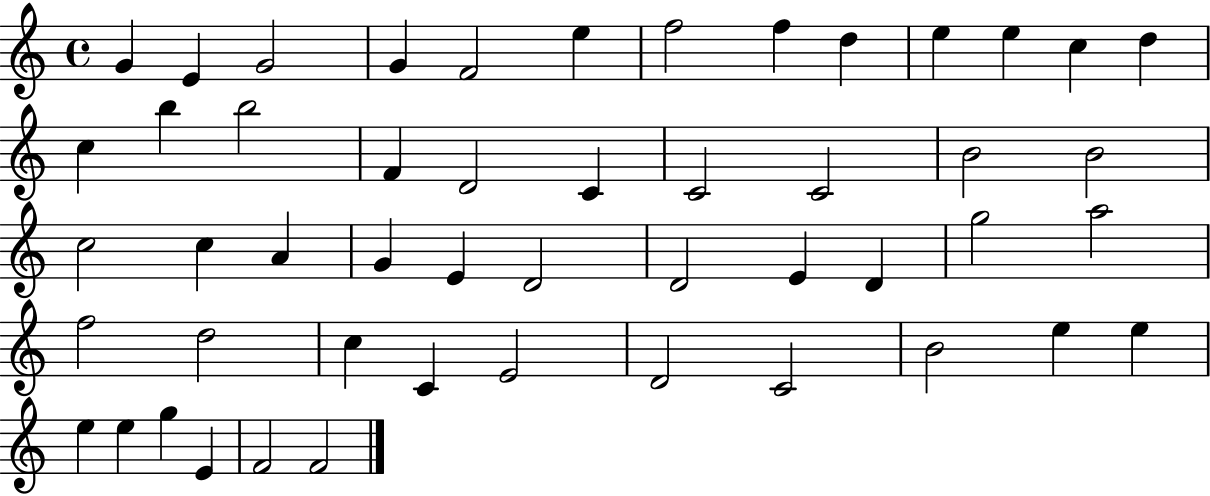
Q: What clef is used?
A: treble